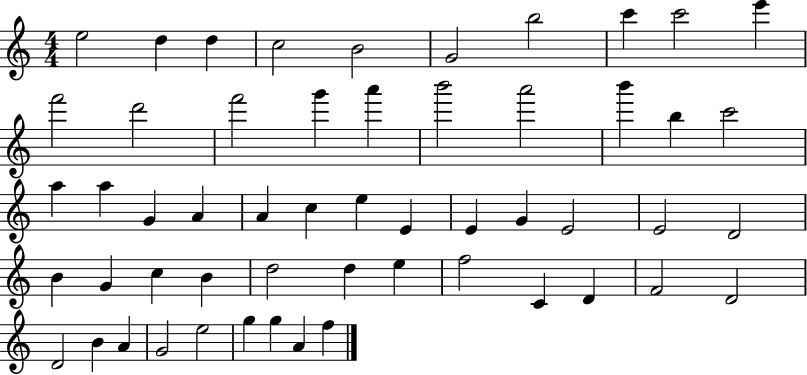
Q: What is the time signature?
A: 4/4